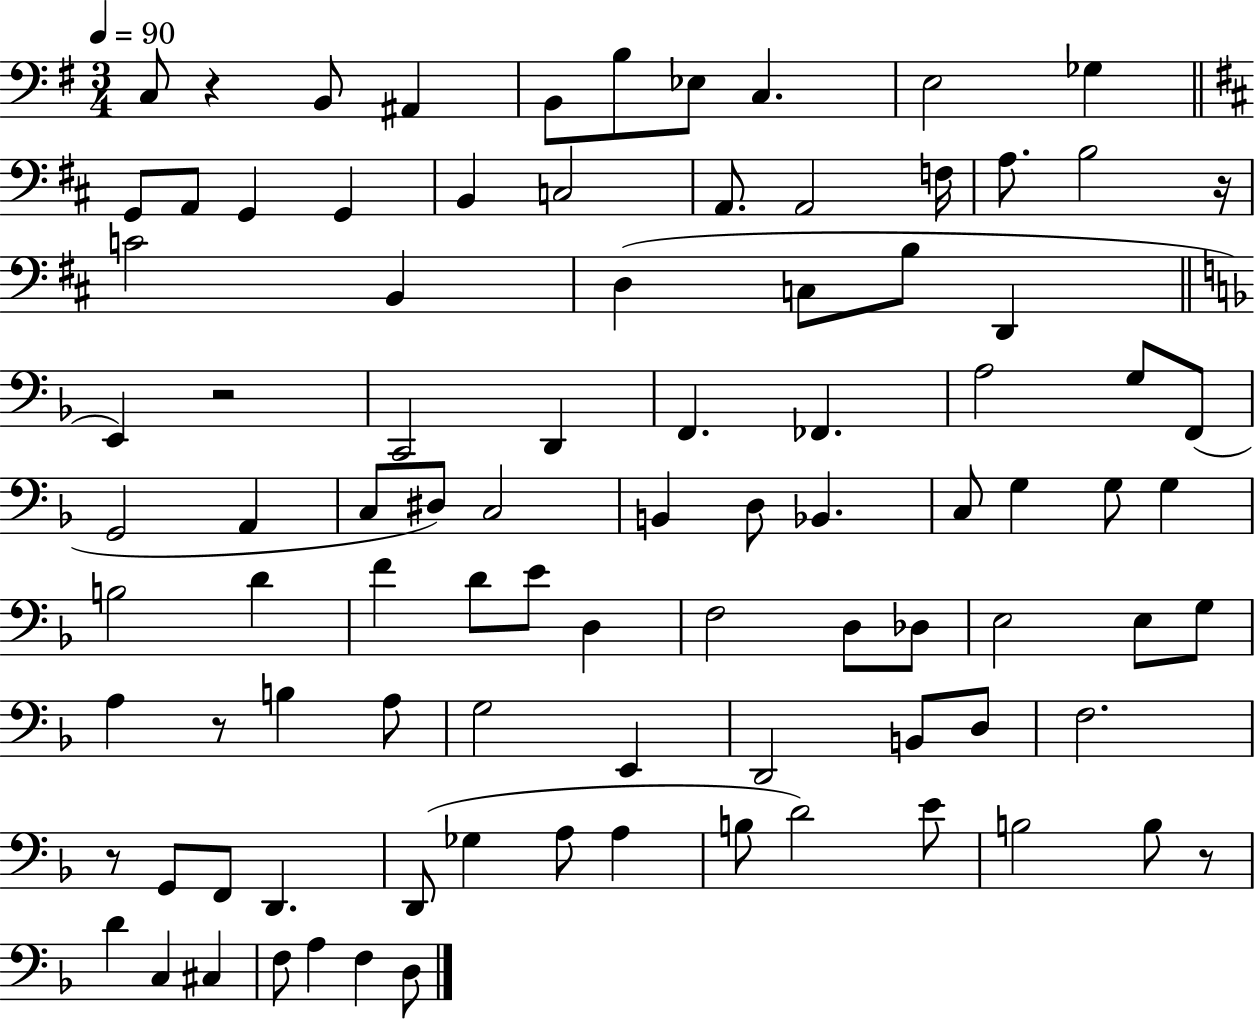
X:1
T:
M:3/4
L:1/8
Q:1/4=90
K:G clef=bass
C, z2 B,, ^A,,2 | B,, B, _E, C,3 | E,4 _G,2 ||
K:Bm clef=bass
G,, A,, G,,2 G,,2 | B,,2 =C,4 | A,,3/2 A,,4 =F,/2 | A,3/2 B,4 z/2 |
=C4 B,,2 | (D,2 =C, B, D,,2 ||
K:Dm clef=bass
E,,2) z4 | C,,4 D,,2 | F,,3 _F,,3 | A,4 G, (F,, |
G,,4 A,,2 | C, ^D,) C,4 | =B,,2 D, _B,,3 | C, G,2 G, G,2 |
=B,4 D2 | F2 D E D,2 | F,4 D, _D, | E,4 E, G, |
A,2 z =B,2 A, | G,4 E,,2 | D,,4 =B,, D, | F,6 |
z G,, F,, D,,3 | (D,, _G,2 A, A,2 | =B, D4) E | =B,4 =B, z |
D2 C,2 ^C,2 | F, A,2 F,2 D, |]